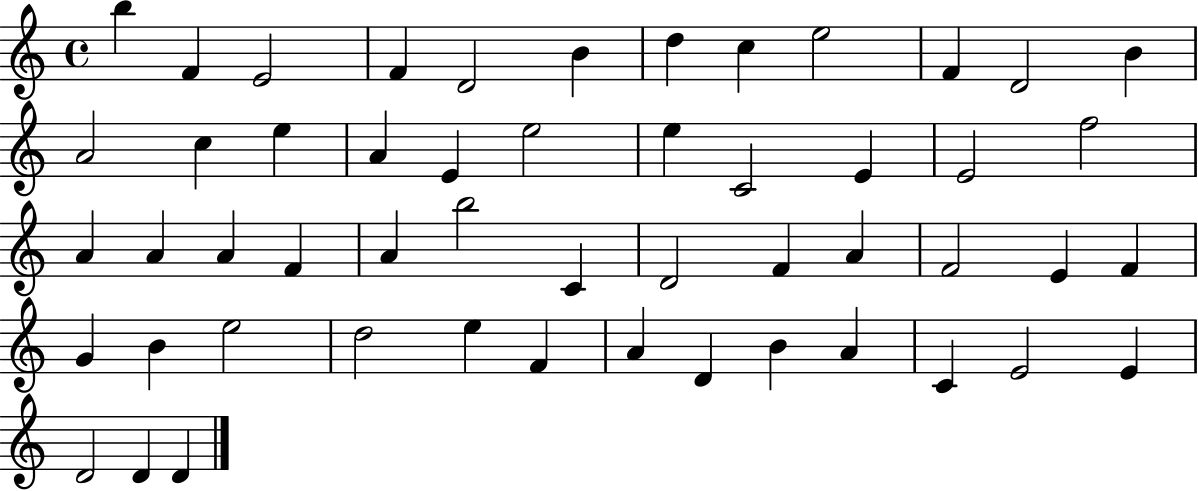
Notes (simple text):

B5/q F4/q E4/h F4/q D4/h B4/q D5/q C5/q E5/h F4/q D4/h B4/q A4/h C5/q E5/q A4/q E4/q E5/h E5/q C4/h E4/q E4/h F5/h A4/q A4/q A4/q F4/q A4/q B5/h C4/q D4/h F4/q A4/q F4/h E4/q F4/q G4/q B4/q E5/h D5/h E5/q F4/q A4/q D4/q B4/q A4/q C4/q E4/h E4/q D4/h D4/q D4/q